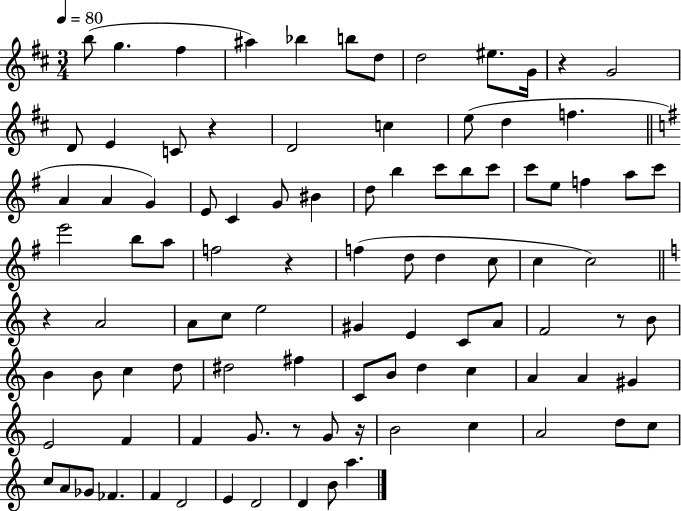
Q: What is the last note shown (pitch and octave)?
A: A5